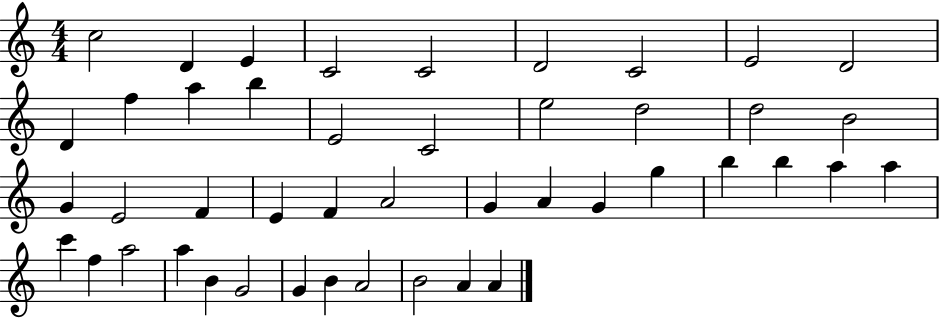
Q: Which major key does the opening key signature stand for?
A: C major